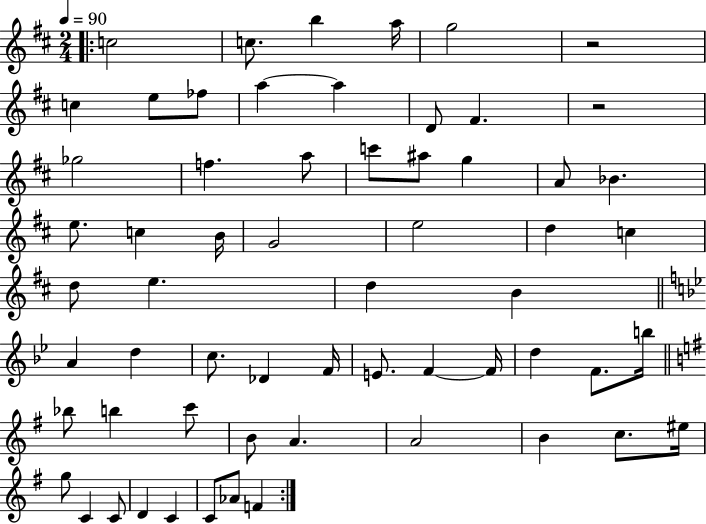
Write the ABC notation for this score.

X:1
T:
M:2/4
L:1/8
Q:1/4=90
K:D
|: =c4 | =c3/2 b2 a/2 | g4 | z4 |
=c2 e _f | a2- a2 | D F3 | z4 |
_g4 | =f3 a | =c' ^a g2 | A _B3 |
e3/2 =c2 B/2 | G4 | e4 | d2 =c2 |
d e3 | d2 B2 ||
K:Bb
A2 d2 | c3/2 _D2 F/2 | =E3/2 F2- F/2 | d2 F3/2 =b/2 ||
K:G
_b =b2 c' | B A3 | A4 | B2 c3/2 ^e/2 |
g C2 C | D2 C2 | C _A =F2 :|